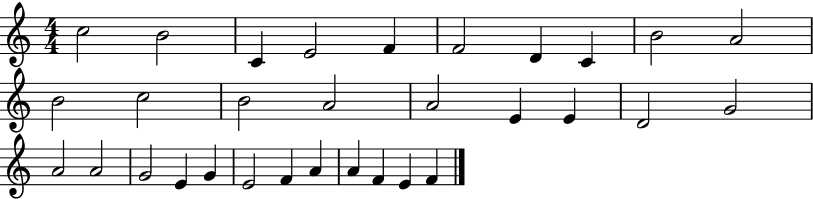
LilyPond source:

{
  \clef treble
  \numericTimeSignature
  \time 4/4
  \key c \major
  c''2 b'2 | c'4 e'2 f'4 | f'2 d'4 c'4 | b'2 a'2 | \break b'2 c''2 | b'2 a'2 | a'2 e'4 e'4 | d'2 g'2 | \break a'2 a'2 | g'2 e'4 g'4 | e'2 f'4 a'4 | a'4 f'4 e'4 f'4 | \break \bar "|."
}